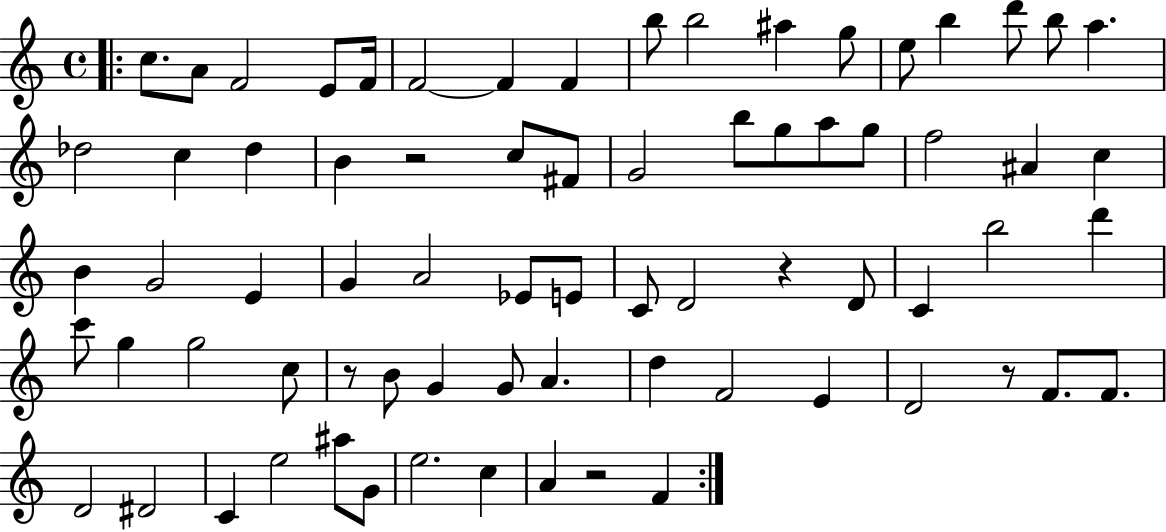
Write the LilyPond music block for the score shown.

{
  \clef treble
  \time 4/4
  \defaultTimeSignature
  \key c \major
  \repeat volta 2 { \bar ".|:" c''8. a'8 f'2 e'8 f'16 | f'2~ f'4 f'4 | b''8 b''2 ais''4 g''8 | e''8 b''4 d'''8 b''8 a''4. | \break des''2 c''4 des''4 | b'4 r2 c''8 fis'8 | g'2 b''8 g''8 a''8 g''8 | f''2 ais'4 c''4 | \break b'4 g'2 e'4 | g'4 a'2 ees'8 e'8 | c'8 d'2 r4 d'8 | c'4 b''2 d'''4 | \break c'''8 g''4 g''2 c''8 | r8 b'8 g'4 g'8 a'4. | d''4 f'2 e'4 | d'2 r8 f'8. f'8. | \break d'2 dis'2 | c'4 e''2 ais''8 g'8 | e''2. c''4 | a'4 r2 f'4 | \break }
}